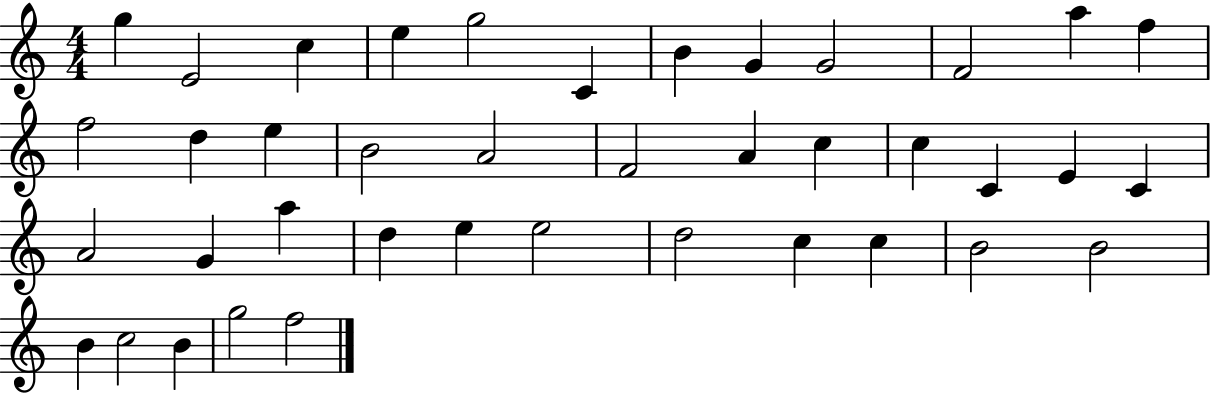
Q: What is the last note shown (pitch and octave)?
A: F5